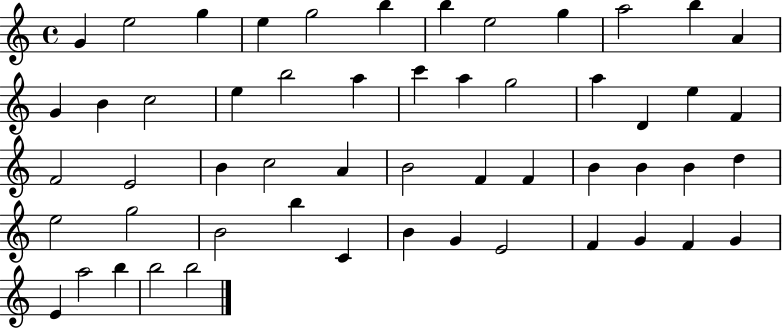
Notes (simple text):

G4/q E5/h G5/q E5/q G5/h B5/q B5/q E5/h G5/q A5/h B5/q A4/q G4/q B4/q C5/h E5/q B5/h A5/q C6/q A5/q G5/h A5/q D4/q E5/q F4/q F4/h E4/h B4/q C5/h A4/q B4/h F4/q F4/q B4/q B4/q B4/q D5/q E5/h G5/h B4/h B5/q C4/q B4/q G4/q E4/h F4/q G4/q F4/q G4/q E4/q A5/h B5/q B5/h B5/h